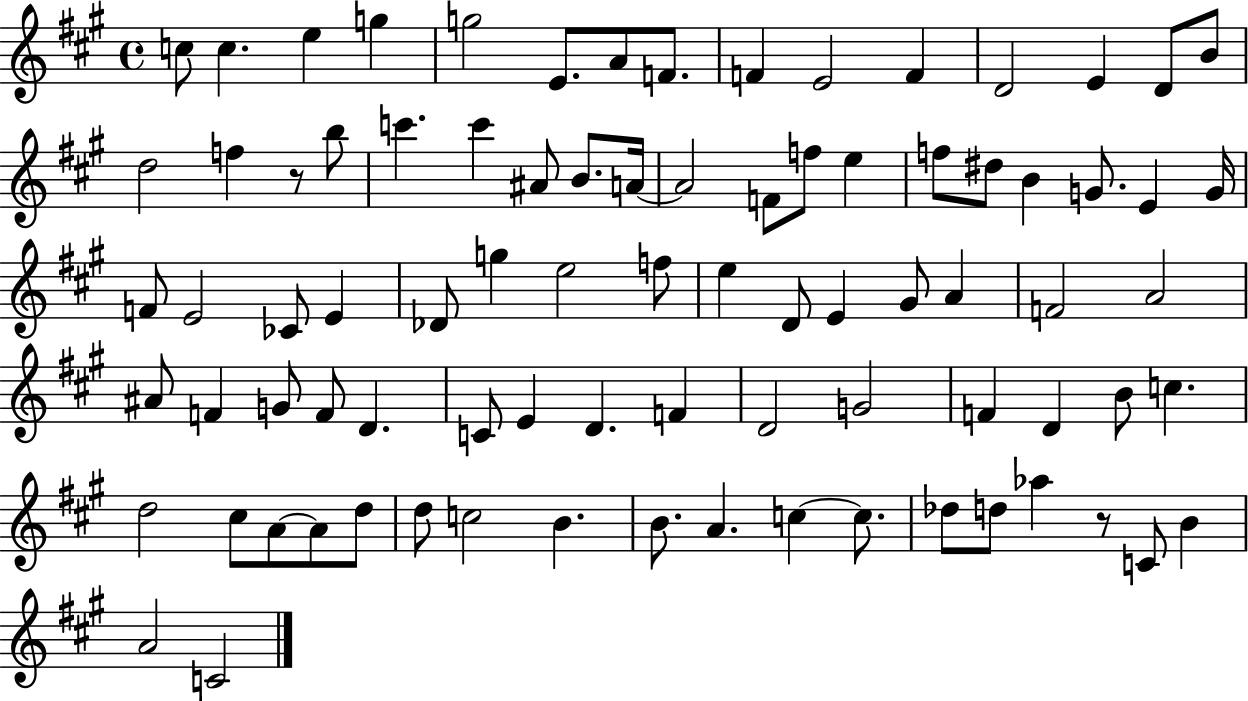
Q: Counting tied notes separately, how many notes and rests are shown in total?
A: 84